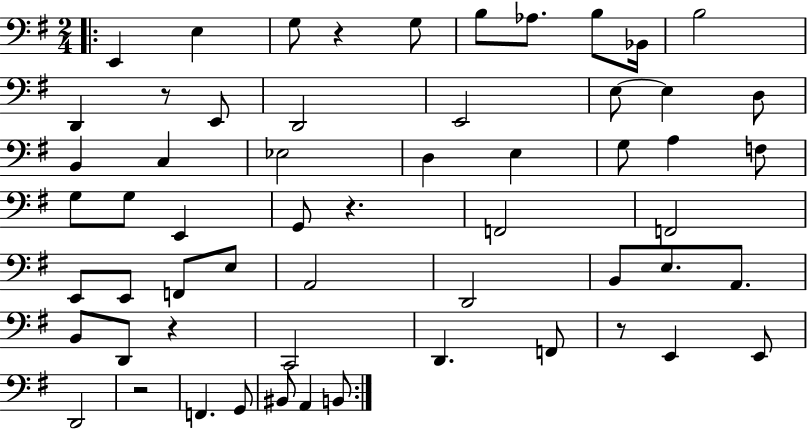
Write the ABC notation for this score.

X:1
T:
M:2/4
L:1/8
K:G clef=bass
|: E,,2 E,2 | G, z2 G, | B, _A,3/2 B, _B,,/2 | B,4 |
D,,2 z E,, | D,,4 | E,,4 | E,- E,2 D, |
B,,2 C,2 | _E,4 | D,2 E,2 | G, A,2 =F, |
G, G, E,,2 | G,, z3 | =F,,4 | =F,,4 |
E,, E,, =F,, E, | A,,4 | D,,4 | B,, E,3/2 A,,3/2 |
B,, D,, z2 | C,,4 | D,,3 =F,, | z E,,2 E,, |
D,,4 | z4 | =F,,3 G,, | ^B,, A,,2 =B,, :|